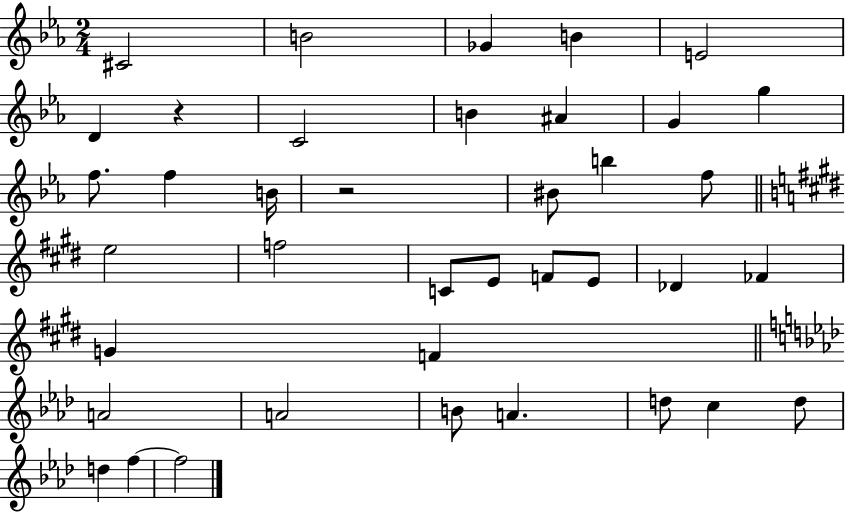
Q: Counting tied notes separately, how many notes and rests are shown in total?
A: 39